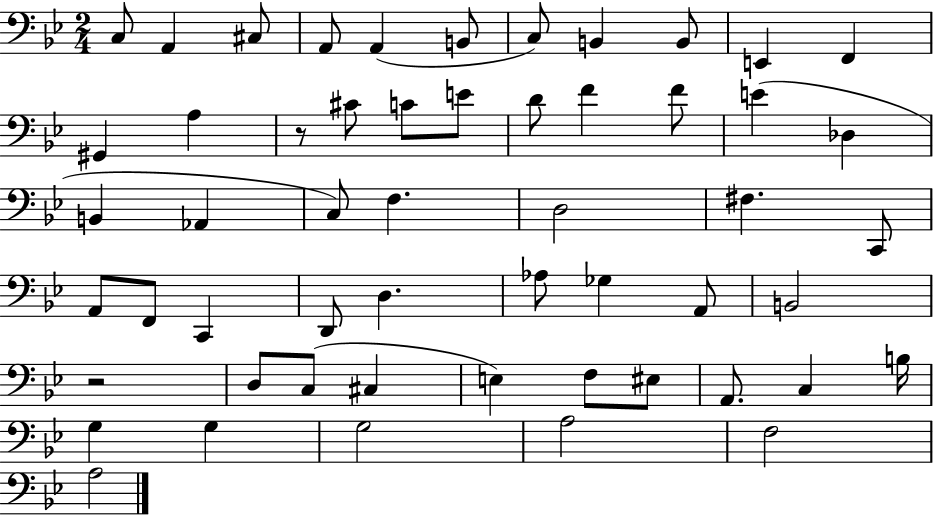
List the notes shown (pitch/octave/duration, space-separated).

C3/e A2/q C#3/e A2/e A2/q B2/e C3/e B2/q B2/e E2/q F2/q G#2/q A3/q R/e C#4/e C4/e E4/e D4/e F4/q F4/e E4/q Db3/q B2/q Ab2/q C3/e F3/q. D3/h F#3/q. C2/e A2/e F2/e C2/q D2/e D3/q. Ab3/e Gb3/q A2/e B2/h R/h D3/e C3/e C#3/q E3/q F3/e E#3/e A2/e. C3/q B3/s G3/q G3/q G3/h A3/h F3/h A3/h